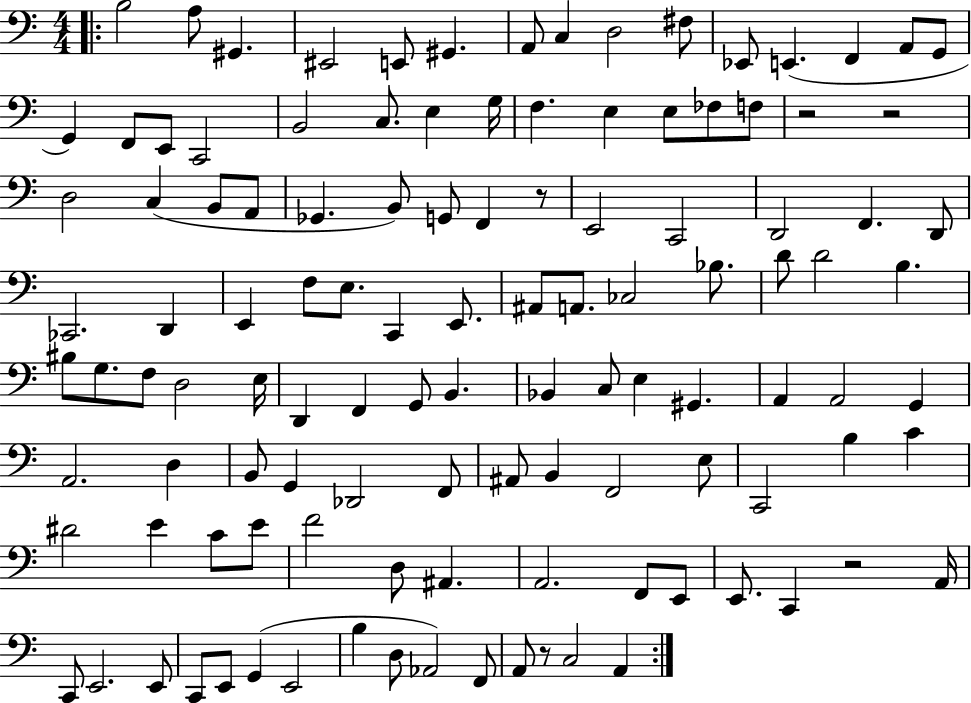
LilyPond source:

{
  \clef bass
  \numericTimeSignature
  \time 4/4
  \key c \major
  \repeat volta 2 { \bar ".|:" b2 a8 gis,4. | eis,2 e,8 gis,4. | a,8 c4 d2 fis8 | ees,8 e,4.( f,4 a,8 g,8 | \break g,4) f,8 e,8 c,2 | b,2 c8. e4 g16 | f4. e4 e8 fes8 f8 | r2 r2 | \break d2 c4( b,8 a,8 | ges,4. b,8) g,8 f,4 r8 | e,2 c,2 | d,2 f,4. d,8 | \break ces,2. d,4 | e,4 f8 e8. c,4 e,8. | ais,8 a,8. ces2 bes8. | d'8 d'2 b4. | \break bis8 g8. f8 d2 e16 | d,4 f,4 g,8 b,4. | bes,4 c8 e4 gis,4. | a,4 a,2 g,4 | \break a,2. d4 | b,8 g,4 des,2 f,8 | ais,8 b,4 f,2 e8 | c,2 b4 c'4 | \break dis'2 e'4 c'8 e'8 | f'2 d8 ais,4. | a,2. f,8 e,8 | e,8. c,4 r2 a,16 | \break c,8 e,2. e,8 | c,8 e,8 g,4( e,2 | b4 d8 aes,2) f,8 | a,8 r8 c2 a,4 | \break }
}